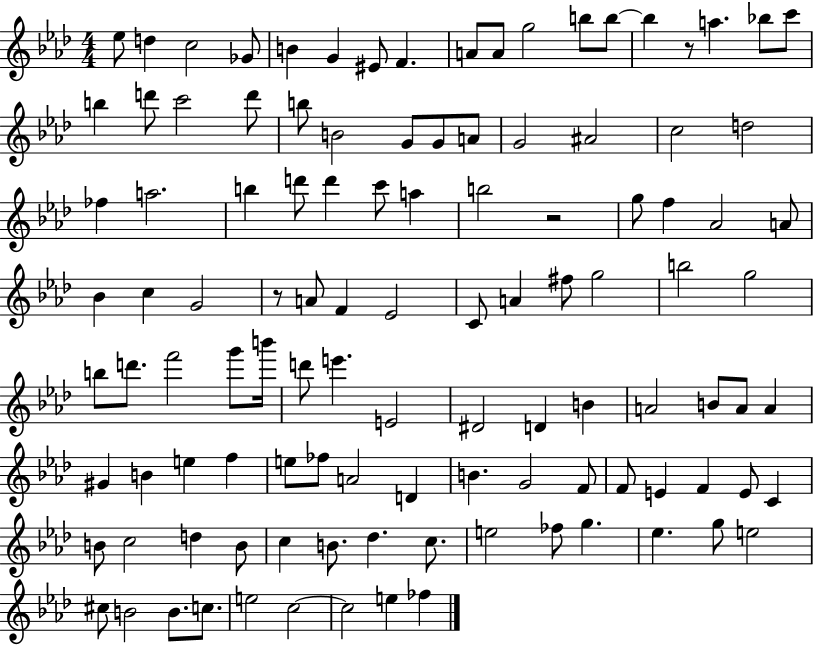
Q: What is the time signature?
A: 4/4